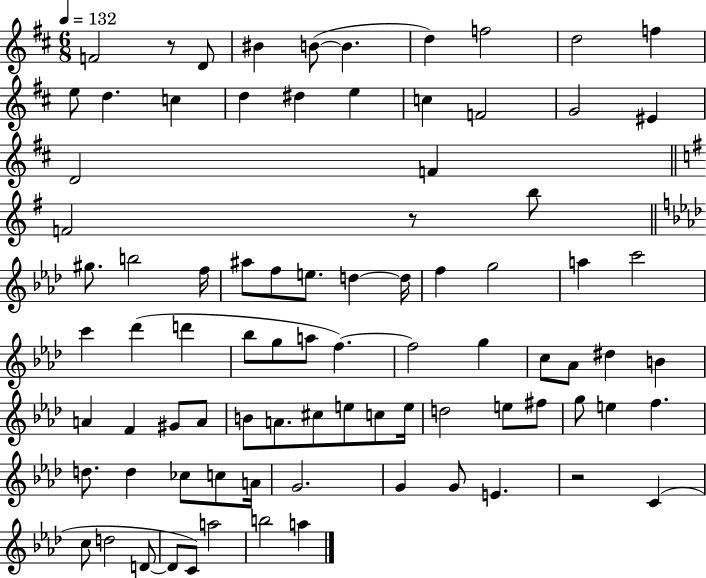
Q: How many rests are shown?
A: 3